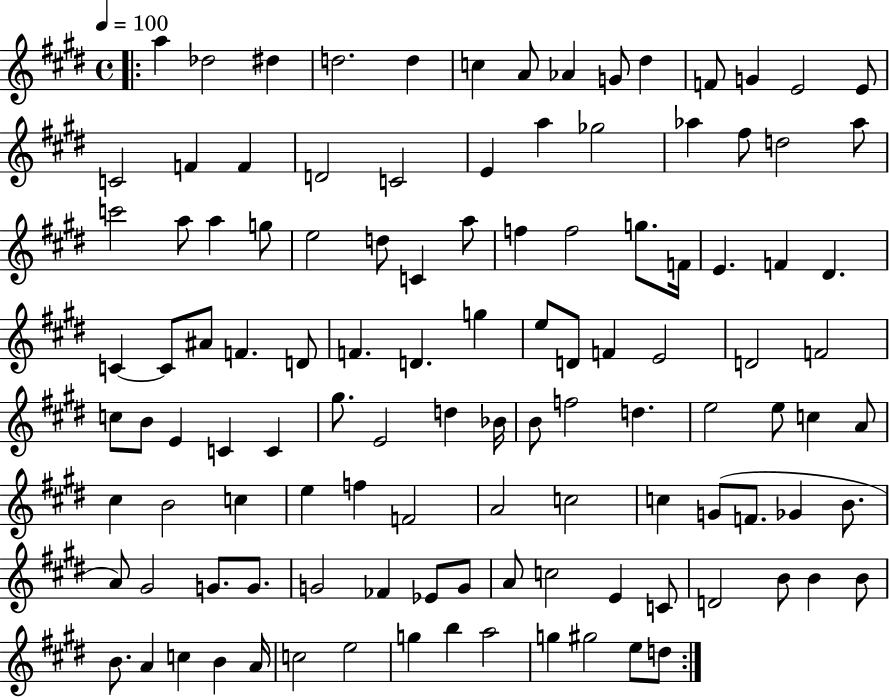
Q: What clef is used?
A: treble